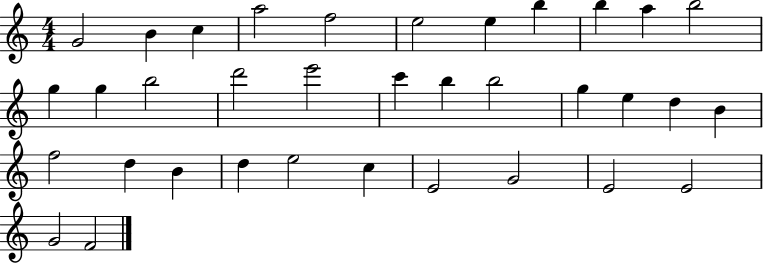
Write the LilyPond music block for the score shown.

{
  \clef treble
  \numericTimeSignature
  \time 4/4
  \key c \major
  g'2 b'4 c''4 | a''2 f''2 | e''2 e''4 b''4 | b''4 a''4 b''2 | \break g''4 g''4 b''2 | d'''2 e'''2 | c'''4 b''4 b''2 | g''4 e''4 d''4 b'4 | \break f''2 d''4 b'4 | d''4 e''2 c''4 | e'2 g'2 | e'2 e'2 | \break g'2 f'2 | \bar "|."
}